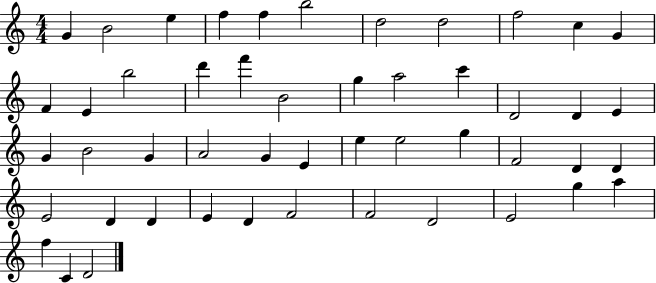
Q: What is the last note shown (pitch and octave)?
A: D4